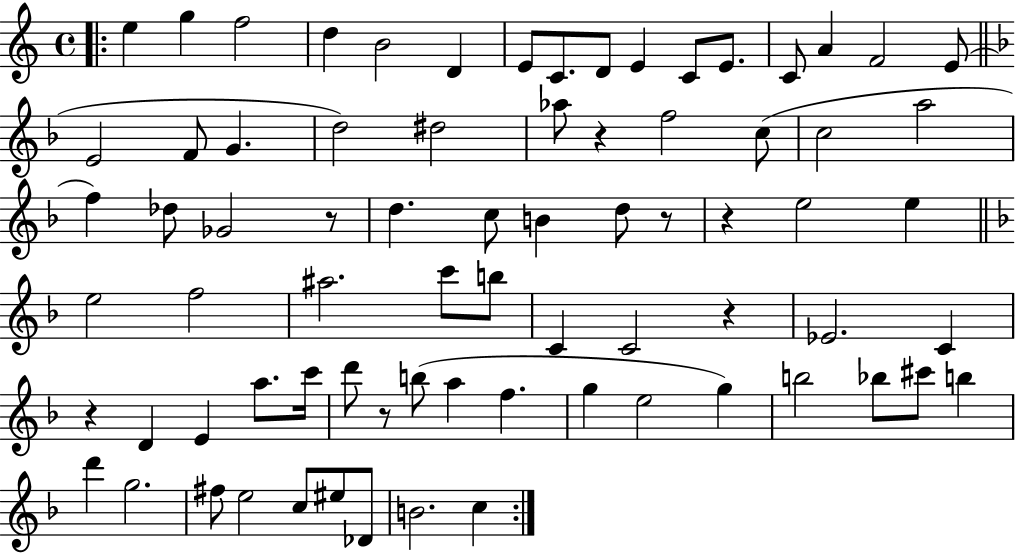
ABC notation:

X:1
T:
M:C
L:1/8
K:C
|: e2 g2 f4 | d2 B4 D2 | E C3/2 D E2 C E3/2 | C A2 F4 (E ||
K:Dm
E4 F G3 | d4) ^d4 | _a z2 f4 (c | c4 a4 |
f2) _d _G4 z | d3 c =B2 d z | z2 e4 e2 ||
K:F
e4 f4 | ^a6 c' =b | C2 C4 z2 | _E6 C2 |
z2 D2 E2 a3/2 c'/2 | d' z (=b a2 f3 | g2 e4 g2) | =b4 _b ^c' =b2 |
d'2 g6 | ^f e4 c ^e _D | =B6 c2 :|